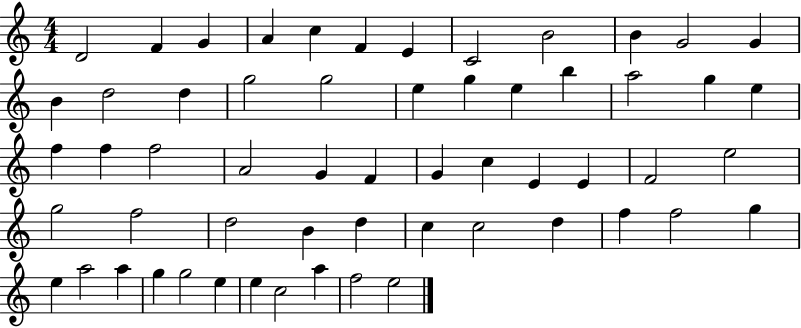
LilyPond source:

{
  \clef treble
  \numericTimeSignature
  \time 4/4
  \key c \major
  d'2 f'4 g'4 | a'4 c''4 f'4 e'4 | c'2 b'2 | b'4 g'2 g'4 | \break b'4 d''2 d''4 | g''2 g''2 | e''4 g''4 e''4 b''4 | a''2 g''4 e''4 | \break f''4 f''4 f''2 | a'2 g'4 f'4 | g'4 c''4 e'4 e'4 | f'2 e''2 | \break g''2 f''2 | d''2 b'4 d''4 | c''4 c''2 d''4 | f''4 f''2 g''4 | \break e''4 a''2 a''4 | g''4 g''2 e''4 | e''4 c''2 a''4 | f''2 e''2 | \break \bar "|."
}